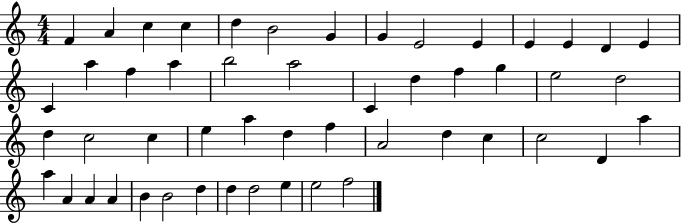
X:1
T:
M:4/4
L:1/8
K:C
F2 A2 c2 c2 | d2 B4 G2 | G2 E4 E2 | E2 E2 D2 E2 |
C2 a2 f2 a2 | b4 a4 | C2 d2 f2 g2 | e4 d4 |
d2 c4 c2 | e2 a2 d2 f2 | A4 d2 c2 | c4 D2 a2 |
a2 A2 A2 A2 | B2 B4 d2 | d2 d4 e2 | e4 f4 |]